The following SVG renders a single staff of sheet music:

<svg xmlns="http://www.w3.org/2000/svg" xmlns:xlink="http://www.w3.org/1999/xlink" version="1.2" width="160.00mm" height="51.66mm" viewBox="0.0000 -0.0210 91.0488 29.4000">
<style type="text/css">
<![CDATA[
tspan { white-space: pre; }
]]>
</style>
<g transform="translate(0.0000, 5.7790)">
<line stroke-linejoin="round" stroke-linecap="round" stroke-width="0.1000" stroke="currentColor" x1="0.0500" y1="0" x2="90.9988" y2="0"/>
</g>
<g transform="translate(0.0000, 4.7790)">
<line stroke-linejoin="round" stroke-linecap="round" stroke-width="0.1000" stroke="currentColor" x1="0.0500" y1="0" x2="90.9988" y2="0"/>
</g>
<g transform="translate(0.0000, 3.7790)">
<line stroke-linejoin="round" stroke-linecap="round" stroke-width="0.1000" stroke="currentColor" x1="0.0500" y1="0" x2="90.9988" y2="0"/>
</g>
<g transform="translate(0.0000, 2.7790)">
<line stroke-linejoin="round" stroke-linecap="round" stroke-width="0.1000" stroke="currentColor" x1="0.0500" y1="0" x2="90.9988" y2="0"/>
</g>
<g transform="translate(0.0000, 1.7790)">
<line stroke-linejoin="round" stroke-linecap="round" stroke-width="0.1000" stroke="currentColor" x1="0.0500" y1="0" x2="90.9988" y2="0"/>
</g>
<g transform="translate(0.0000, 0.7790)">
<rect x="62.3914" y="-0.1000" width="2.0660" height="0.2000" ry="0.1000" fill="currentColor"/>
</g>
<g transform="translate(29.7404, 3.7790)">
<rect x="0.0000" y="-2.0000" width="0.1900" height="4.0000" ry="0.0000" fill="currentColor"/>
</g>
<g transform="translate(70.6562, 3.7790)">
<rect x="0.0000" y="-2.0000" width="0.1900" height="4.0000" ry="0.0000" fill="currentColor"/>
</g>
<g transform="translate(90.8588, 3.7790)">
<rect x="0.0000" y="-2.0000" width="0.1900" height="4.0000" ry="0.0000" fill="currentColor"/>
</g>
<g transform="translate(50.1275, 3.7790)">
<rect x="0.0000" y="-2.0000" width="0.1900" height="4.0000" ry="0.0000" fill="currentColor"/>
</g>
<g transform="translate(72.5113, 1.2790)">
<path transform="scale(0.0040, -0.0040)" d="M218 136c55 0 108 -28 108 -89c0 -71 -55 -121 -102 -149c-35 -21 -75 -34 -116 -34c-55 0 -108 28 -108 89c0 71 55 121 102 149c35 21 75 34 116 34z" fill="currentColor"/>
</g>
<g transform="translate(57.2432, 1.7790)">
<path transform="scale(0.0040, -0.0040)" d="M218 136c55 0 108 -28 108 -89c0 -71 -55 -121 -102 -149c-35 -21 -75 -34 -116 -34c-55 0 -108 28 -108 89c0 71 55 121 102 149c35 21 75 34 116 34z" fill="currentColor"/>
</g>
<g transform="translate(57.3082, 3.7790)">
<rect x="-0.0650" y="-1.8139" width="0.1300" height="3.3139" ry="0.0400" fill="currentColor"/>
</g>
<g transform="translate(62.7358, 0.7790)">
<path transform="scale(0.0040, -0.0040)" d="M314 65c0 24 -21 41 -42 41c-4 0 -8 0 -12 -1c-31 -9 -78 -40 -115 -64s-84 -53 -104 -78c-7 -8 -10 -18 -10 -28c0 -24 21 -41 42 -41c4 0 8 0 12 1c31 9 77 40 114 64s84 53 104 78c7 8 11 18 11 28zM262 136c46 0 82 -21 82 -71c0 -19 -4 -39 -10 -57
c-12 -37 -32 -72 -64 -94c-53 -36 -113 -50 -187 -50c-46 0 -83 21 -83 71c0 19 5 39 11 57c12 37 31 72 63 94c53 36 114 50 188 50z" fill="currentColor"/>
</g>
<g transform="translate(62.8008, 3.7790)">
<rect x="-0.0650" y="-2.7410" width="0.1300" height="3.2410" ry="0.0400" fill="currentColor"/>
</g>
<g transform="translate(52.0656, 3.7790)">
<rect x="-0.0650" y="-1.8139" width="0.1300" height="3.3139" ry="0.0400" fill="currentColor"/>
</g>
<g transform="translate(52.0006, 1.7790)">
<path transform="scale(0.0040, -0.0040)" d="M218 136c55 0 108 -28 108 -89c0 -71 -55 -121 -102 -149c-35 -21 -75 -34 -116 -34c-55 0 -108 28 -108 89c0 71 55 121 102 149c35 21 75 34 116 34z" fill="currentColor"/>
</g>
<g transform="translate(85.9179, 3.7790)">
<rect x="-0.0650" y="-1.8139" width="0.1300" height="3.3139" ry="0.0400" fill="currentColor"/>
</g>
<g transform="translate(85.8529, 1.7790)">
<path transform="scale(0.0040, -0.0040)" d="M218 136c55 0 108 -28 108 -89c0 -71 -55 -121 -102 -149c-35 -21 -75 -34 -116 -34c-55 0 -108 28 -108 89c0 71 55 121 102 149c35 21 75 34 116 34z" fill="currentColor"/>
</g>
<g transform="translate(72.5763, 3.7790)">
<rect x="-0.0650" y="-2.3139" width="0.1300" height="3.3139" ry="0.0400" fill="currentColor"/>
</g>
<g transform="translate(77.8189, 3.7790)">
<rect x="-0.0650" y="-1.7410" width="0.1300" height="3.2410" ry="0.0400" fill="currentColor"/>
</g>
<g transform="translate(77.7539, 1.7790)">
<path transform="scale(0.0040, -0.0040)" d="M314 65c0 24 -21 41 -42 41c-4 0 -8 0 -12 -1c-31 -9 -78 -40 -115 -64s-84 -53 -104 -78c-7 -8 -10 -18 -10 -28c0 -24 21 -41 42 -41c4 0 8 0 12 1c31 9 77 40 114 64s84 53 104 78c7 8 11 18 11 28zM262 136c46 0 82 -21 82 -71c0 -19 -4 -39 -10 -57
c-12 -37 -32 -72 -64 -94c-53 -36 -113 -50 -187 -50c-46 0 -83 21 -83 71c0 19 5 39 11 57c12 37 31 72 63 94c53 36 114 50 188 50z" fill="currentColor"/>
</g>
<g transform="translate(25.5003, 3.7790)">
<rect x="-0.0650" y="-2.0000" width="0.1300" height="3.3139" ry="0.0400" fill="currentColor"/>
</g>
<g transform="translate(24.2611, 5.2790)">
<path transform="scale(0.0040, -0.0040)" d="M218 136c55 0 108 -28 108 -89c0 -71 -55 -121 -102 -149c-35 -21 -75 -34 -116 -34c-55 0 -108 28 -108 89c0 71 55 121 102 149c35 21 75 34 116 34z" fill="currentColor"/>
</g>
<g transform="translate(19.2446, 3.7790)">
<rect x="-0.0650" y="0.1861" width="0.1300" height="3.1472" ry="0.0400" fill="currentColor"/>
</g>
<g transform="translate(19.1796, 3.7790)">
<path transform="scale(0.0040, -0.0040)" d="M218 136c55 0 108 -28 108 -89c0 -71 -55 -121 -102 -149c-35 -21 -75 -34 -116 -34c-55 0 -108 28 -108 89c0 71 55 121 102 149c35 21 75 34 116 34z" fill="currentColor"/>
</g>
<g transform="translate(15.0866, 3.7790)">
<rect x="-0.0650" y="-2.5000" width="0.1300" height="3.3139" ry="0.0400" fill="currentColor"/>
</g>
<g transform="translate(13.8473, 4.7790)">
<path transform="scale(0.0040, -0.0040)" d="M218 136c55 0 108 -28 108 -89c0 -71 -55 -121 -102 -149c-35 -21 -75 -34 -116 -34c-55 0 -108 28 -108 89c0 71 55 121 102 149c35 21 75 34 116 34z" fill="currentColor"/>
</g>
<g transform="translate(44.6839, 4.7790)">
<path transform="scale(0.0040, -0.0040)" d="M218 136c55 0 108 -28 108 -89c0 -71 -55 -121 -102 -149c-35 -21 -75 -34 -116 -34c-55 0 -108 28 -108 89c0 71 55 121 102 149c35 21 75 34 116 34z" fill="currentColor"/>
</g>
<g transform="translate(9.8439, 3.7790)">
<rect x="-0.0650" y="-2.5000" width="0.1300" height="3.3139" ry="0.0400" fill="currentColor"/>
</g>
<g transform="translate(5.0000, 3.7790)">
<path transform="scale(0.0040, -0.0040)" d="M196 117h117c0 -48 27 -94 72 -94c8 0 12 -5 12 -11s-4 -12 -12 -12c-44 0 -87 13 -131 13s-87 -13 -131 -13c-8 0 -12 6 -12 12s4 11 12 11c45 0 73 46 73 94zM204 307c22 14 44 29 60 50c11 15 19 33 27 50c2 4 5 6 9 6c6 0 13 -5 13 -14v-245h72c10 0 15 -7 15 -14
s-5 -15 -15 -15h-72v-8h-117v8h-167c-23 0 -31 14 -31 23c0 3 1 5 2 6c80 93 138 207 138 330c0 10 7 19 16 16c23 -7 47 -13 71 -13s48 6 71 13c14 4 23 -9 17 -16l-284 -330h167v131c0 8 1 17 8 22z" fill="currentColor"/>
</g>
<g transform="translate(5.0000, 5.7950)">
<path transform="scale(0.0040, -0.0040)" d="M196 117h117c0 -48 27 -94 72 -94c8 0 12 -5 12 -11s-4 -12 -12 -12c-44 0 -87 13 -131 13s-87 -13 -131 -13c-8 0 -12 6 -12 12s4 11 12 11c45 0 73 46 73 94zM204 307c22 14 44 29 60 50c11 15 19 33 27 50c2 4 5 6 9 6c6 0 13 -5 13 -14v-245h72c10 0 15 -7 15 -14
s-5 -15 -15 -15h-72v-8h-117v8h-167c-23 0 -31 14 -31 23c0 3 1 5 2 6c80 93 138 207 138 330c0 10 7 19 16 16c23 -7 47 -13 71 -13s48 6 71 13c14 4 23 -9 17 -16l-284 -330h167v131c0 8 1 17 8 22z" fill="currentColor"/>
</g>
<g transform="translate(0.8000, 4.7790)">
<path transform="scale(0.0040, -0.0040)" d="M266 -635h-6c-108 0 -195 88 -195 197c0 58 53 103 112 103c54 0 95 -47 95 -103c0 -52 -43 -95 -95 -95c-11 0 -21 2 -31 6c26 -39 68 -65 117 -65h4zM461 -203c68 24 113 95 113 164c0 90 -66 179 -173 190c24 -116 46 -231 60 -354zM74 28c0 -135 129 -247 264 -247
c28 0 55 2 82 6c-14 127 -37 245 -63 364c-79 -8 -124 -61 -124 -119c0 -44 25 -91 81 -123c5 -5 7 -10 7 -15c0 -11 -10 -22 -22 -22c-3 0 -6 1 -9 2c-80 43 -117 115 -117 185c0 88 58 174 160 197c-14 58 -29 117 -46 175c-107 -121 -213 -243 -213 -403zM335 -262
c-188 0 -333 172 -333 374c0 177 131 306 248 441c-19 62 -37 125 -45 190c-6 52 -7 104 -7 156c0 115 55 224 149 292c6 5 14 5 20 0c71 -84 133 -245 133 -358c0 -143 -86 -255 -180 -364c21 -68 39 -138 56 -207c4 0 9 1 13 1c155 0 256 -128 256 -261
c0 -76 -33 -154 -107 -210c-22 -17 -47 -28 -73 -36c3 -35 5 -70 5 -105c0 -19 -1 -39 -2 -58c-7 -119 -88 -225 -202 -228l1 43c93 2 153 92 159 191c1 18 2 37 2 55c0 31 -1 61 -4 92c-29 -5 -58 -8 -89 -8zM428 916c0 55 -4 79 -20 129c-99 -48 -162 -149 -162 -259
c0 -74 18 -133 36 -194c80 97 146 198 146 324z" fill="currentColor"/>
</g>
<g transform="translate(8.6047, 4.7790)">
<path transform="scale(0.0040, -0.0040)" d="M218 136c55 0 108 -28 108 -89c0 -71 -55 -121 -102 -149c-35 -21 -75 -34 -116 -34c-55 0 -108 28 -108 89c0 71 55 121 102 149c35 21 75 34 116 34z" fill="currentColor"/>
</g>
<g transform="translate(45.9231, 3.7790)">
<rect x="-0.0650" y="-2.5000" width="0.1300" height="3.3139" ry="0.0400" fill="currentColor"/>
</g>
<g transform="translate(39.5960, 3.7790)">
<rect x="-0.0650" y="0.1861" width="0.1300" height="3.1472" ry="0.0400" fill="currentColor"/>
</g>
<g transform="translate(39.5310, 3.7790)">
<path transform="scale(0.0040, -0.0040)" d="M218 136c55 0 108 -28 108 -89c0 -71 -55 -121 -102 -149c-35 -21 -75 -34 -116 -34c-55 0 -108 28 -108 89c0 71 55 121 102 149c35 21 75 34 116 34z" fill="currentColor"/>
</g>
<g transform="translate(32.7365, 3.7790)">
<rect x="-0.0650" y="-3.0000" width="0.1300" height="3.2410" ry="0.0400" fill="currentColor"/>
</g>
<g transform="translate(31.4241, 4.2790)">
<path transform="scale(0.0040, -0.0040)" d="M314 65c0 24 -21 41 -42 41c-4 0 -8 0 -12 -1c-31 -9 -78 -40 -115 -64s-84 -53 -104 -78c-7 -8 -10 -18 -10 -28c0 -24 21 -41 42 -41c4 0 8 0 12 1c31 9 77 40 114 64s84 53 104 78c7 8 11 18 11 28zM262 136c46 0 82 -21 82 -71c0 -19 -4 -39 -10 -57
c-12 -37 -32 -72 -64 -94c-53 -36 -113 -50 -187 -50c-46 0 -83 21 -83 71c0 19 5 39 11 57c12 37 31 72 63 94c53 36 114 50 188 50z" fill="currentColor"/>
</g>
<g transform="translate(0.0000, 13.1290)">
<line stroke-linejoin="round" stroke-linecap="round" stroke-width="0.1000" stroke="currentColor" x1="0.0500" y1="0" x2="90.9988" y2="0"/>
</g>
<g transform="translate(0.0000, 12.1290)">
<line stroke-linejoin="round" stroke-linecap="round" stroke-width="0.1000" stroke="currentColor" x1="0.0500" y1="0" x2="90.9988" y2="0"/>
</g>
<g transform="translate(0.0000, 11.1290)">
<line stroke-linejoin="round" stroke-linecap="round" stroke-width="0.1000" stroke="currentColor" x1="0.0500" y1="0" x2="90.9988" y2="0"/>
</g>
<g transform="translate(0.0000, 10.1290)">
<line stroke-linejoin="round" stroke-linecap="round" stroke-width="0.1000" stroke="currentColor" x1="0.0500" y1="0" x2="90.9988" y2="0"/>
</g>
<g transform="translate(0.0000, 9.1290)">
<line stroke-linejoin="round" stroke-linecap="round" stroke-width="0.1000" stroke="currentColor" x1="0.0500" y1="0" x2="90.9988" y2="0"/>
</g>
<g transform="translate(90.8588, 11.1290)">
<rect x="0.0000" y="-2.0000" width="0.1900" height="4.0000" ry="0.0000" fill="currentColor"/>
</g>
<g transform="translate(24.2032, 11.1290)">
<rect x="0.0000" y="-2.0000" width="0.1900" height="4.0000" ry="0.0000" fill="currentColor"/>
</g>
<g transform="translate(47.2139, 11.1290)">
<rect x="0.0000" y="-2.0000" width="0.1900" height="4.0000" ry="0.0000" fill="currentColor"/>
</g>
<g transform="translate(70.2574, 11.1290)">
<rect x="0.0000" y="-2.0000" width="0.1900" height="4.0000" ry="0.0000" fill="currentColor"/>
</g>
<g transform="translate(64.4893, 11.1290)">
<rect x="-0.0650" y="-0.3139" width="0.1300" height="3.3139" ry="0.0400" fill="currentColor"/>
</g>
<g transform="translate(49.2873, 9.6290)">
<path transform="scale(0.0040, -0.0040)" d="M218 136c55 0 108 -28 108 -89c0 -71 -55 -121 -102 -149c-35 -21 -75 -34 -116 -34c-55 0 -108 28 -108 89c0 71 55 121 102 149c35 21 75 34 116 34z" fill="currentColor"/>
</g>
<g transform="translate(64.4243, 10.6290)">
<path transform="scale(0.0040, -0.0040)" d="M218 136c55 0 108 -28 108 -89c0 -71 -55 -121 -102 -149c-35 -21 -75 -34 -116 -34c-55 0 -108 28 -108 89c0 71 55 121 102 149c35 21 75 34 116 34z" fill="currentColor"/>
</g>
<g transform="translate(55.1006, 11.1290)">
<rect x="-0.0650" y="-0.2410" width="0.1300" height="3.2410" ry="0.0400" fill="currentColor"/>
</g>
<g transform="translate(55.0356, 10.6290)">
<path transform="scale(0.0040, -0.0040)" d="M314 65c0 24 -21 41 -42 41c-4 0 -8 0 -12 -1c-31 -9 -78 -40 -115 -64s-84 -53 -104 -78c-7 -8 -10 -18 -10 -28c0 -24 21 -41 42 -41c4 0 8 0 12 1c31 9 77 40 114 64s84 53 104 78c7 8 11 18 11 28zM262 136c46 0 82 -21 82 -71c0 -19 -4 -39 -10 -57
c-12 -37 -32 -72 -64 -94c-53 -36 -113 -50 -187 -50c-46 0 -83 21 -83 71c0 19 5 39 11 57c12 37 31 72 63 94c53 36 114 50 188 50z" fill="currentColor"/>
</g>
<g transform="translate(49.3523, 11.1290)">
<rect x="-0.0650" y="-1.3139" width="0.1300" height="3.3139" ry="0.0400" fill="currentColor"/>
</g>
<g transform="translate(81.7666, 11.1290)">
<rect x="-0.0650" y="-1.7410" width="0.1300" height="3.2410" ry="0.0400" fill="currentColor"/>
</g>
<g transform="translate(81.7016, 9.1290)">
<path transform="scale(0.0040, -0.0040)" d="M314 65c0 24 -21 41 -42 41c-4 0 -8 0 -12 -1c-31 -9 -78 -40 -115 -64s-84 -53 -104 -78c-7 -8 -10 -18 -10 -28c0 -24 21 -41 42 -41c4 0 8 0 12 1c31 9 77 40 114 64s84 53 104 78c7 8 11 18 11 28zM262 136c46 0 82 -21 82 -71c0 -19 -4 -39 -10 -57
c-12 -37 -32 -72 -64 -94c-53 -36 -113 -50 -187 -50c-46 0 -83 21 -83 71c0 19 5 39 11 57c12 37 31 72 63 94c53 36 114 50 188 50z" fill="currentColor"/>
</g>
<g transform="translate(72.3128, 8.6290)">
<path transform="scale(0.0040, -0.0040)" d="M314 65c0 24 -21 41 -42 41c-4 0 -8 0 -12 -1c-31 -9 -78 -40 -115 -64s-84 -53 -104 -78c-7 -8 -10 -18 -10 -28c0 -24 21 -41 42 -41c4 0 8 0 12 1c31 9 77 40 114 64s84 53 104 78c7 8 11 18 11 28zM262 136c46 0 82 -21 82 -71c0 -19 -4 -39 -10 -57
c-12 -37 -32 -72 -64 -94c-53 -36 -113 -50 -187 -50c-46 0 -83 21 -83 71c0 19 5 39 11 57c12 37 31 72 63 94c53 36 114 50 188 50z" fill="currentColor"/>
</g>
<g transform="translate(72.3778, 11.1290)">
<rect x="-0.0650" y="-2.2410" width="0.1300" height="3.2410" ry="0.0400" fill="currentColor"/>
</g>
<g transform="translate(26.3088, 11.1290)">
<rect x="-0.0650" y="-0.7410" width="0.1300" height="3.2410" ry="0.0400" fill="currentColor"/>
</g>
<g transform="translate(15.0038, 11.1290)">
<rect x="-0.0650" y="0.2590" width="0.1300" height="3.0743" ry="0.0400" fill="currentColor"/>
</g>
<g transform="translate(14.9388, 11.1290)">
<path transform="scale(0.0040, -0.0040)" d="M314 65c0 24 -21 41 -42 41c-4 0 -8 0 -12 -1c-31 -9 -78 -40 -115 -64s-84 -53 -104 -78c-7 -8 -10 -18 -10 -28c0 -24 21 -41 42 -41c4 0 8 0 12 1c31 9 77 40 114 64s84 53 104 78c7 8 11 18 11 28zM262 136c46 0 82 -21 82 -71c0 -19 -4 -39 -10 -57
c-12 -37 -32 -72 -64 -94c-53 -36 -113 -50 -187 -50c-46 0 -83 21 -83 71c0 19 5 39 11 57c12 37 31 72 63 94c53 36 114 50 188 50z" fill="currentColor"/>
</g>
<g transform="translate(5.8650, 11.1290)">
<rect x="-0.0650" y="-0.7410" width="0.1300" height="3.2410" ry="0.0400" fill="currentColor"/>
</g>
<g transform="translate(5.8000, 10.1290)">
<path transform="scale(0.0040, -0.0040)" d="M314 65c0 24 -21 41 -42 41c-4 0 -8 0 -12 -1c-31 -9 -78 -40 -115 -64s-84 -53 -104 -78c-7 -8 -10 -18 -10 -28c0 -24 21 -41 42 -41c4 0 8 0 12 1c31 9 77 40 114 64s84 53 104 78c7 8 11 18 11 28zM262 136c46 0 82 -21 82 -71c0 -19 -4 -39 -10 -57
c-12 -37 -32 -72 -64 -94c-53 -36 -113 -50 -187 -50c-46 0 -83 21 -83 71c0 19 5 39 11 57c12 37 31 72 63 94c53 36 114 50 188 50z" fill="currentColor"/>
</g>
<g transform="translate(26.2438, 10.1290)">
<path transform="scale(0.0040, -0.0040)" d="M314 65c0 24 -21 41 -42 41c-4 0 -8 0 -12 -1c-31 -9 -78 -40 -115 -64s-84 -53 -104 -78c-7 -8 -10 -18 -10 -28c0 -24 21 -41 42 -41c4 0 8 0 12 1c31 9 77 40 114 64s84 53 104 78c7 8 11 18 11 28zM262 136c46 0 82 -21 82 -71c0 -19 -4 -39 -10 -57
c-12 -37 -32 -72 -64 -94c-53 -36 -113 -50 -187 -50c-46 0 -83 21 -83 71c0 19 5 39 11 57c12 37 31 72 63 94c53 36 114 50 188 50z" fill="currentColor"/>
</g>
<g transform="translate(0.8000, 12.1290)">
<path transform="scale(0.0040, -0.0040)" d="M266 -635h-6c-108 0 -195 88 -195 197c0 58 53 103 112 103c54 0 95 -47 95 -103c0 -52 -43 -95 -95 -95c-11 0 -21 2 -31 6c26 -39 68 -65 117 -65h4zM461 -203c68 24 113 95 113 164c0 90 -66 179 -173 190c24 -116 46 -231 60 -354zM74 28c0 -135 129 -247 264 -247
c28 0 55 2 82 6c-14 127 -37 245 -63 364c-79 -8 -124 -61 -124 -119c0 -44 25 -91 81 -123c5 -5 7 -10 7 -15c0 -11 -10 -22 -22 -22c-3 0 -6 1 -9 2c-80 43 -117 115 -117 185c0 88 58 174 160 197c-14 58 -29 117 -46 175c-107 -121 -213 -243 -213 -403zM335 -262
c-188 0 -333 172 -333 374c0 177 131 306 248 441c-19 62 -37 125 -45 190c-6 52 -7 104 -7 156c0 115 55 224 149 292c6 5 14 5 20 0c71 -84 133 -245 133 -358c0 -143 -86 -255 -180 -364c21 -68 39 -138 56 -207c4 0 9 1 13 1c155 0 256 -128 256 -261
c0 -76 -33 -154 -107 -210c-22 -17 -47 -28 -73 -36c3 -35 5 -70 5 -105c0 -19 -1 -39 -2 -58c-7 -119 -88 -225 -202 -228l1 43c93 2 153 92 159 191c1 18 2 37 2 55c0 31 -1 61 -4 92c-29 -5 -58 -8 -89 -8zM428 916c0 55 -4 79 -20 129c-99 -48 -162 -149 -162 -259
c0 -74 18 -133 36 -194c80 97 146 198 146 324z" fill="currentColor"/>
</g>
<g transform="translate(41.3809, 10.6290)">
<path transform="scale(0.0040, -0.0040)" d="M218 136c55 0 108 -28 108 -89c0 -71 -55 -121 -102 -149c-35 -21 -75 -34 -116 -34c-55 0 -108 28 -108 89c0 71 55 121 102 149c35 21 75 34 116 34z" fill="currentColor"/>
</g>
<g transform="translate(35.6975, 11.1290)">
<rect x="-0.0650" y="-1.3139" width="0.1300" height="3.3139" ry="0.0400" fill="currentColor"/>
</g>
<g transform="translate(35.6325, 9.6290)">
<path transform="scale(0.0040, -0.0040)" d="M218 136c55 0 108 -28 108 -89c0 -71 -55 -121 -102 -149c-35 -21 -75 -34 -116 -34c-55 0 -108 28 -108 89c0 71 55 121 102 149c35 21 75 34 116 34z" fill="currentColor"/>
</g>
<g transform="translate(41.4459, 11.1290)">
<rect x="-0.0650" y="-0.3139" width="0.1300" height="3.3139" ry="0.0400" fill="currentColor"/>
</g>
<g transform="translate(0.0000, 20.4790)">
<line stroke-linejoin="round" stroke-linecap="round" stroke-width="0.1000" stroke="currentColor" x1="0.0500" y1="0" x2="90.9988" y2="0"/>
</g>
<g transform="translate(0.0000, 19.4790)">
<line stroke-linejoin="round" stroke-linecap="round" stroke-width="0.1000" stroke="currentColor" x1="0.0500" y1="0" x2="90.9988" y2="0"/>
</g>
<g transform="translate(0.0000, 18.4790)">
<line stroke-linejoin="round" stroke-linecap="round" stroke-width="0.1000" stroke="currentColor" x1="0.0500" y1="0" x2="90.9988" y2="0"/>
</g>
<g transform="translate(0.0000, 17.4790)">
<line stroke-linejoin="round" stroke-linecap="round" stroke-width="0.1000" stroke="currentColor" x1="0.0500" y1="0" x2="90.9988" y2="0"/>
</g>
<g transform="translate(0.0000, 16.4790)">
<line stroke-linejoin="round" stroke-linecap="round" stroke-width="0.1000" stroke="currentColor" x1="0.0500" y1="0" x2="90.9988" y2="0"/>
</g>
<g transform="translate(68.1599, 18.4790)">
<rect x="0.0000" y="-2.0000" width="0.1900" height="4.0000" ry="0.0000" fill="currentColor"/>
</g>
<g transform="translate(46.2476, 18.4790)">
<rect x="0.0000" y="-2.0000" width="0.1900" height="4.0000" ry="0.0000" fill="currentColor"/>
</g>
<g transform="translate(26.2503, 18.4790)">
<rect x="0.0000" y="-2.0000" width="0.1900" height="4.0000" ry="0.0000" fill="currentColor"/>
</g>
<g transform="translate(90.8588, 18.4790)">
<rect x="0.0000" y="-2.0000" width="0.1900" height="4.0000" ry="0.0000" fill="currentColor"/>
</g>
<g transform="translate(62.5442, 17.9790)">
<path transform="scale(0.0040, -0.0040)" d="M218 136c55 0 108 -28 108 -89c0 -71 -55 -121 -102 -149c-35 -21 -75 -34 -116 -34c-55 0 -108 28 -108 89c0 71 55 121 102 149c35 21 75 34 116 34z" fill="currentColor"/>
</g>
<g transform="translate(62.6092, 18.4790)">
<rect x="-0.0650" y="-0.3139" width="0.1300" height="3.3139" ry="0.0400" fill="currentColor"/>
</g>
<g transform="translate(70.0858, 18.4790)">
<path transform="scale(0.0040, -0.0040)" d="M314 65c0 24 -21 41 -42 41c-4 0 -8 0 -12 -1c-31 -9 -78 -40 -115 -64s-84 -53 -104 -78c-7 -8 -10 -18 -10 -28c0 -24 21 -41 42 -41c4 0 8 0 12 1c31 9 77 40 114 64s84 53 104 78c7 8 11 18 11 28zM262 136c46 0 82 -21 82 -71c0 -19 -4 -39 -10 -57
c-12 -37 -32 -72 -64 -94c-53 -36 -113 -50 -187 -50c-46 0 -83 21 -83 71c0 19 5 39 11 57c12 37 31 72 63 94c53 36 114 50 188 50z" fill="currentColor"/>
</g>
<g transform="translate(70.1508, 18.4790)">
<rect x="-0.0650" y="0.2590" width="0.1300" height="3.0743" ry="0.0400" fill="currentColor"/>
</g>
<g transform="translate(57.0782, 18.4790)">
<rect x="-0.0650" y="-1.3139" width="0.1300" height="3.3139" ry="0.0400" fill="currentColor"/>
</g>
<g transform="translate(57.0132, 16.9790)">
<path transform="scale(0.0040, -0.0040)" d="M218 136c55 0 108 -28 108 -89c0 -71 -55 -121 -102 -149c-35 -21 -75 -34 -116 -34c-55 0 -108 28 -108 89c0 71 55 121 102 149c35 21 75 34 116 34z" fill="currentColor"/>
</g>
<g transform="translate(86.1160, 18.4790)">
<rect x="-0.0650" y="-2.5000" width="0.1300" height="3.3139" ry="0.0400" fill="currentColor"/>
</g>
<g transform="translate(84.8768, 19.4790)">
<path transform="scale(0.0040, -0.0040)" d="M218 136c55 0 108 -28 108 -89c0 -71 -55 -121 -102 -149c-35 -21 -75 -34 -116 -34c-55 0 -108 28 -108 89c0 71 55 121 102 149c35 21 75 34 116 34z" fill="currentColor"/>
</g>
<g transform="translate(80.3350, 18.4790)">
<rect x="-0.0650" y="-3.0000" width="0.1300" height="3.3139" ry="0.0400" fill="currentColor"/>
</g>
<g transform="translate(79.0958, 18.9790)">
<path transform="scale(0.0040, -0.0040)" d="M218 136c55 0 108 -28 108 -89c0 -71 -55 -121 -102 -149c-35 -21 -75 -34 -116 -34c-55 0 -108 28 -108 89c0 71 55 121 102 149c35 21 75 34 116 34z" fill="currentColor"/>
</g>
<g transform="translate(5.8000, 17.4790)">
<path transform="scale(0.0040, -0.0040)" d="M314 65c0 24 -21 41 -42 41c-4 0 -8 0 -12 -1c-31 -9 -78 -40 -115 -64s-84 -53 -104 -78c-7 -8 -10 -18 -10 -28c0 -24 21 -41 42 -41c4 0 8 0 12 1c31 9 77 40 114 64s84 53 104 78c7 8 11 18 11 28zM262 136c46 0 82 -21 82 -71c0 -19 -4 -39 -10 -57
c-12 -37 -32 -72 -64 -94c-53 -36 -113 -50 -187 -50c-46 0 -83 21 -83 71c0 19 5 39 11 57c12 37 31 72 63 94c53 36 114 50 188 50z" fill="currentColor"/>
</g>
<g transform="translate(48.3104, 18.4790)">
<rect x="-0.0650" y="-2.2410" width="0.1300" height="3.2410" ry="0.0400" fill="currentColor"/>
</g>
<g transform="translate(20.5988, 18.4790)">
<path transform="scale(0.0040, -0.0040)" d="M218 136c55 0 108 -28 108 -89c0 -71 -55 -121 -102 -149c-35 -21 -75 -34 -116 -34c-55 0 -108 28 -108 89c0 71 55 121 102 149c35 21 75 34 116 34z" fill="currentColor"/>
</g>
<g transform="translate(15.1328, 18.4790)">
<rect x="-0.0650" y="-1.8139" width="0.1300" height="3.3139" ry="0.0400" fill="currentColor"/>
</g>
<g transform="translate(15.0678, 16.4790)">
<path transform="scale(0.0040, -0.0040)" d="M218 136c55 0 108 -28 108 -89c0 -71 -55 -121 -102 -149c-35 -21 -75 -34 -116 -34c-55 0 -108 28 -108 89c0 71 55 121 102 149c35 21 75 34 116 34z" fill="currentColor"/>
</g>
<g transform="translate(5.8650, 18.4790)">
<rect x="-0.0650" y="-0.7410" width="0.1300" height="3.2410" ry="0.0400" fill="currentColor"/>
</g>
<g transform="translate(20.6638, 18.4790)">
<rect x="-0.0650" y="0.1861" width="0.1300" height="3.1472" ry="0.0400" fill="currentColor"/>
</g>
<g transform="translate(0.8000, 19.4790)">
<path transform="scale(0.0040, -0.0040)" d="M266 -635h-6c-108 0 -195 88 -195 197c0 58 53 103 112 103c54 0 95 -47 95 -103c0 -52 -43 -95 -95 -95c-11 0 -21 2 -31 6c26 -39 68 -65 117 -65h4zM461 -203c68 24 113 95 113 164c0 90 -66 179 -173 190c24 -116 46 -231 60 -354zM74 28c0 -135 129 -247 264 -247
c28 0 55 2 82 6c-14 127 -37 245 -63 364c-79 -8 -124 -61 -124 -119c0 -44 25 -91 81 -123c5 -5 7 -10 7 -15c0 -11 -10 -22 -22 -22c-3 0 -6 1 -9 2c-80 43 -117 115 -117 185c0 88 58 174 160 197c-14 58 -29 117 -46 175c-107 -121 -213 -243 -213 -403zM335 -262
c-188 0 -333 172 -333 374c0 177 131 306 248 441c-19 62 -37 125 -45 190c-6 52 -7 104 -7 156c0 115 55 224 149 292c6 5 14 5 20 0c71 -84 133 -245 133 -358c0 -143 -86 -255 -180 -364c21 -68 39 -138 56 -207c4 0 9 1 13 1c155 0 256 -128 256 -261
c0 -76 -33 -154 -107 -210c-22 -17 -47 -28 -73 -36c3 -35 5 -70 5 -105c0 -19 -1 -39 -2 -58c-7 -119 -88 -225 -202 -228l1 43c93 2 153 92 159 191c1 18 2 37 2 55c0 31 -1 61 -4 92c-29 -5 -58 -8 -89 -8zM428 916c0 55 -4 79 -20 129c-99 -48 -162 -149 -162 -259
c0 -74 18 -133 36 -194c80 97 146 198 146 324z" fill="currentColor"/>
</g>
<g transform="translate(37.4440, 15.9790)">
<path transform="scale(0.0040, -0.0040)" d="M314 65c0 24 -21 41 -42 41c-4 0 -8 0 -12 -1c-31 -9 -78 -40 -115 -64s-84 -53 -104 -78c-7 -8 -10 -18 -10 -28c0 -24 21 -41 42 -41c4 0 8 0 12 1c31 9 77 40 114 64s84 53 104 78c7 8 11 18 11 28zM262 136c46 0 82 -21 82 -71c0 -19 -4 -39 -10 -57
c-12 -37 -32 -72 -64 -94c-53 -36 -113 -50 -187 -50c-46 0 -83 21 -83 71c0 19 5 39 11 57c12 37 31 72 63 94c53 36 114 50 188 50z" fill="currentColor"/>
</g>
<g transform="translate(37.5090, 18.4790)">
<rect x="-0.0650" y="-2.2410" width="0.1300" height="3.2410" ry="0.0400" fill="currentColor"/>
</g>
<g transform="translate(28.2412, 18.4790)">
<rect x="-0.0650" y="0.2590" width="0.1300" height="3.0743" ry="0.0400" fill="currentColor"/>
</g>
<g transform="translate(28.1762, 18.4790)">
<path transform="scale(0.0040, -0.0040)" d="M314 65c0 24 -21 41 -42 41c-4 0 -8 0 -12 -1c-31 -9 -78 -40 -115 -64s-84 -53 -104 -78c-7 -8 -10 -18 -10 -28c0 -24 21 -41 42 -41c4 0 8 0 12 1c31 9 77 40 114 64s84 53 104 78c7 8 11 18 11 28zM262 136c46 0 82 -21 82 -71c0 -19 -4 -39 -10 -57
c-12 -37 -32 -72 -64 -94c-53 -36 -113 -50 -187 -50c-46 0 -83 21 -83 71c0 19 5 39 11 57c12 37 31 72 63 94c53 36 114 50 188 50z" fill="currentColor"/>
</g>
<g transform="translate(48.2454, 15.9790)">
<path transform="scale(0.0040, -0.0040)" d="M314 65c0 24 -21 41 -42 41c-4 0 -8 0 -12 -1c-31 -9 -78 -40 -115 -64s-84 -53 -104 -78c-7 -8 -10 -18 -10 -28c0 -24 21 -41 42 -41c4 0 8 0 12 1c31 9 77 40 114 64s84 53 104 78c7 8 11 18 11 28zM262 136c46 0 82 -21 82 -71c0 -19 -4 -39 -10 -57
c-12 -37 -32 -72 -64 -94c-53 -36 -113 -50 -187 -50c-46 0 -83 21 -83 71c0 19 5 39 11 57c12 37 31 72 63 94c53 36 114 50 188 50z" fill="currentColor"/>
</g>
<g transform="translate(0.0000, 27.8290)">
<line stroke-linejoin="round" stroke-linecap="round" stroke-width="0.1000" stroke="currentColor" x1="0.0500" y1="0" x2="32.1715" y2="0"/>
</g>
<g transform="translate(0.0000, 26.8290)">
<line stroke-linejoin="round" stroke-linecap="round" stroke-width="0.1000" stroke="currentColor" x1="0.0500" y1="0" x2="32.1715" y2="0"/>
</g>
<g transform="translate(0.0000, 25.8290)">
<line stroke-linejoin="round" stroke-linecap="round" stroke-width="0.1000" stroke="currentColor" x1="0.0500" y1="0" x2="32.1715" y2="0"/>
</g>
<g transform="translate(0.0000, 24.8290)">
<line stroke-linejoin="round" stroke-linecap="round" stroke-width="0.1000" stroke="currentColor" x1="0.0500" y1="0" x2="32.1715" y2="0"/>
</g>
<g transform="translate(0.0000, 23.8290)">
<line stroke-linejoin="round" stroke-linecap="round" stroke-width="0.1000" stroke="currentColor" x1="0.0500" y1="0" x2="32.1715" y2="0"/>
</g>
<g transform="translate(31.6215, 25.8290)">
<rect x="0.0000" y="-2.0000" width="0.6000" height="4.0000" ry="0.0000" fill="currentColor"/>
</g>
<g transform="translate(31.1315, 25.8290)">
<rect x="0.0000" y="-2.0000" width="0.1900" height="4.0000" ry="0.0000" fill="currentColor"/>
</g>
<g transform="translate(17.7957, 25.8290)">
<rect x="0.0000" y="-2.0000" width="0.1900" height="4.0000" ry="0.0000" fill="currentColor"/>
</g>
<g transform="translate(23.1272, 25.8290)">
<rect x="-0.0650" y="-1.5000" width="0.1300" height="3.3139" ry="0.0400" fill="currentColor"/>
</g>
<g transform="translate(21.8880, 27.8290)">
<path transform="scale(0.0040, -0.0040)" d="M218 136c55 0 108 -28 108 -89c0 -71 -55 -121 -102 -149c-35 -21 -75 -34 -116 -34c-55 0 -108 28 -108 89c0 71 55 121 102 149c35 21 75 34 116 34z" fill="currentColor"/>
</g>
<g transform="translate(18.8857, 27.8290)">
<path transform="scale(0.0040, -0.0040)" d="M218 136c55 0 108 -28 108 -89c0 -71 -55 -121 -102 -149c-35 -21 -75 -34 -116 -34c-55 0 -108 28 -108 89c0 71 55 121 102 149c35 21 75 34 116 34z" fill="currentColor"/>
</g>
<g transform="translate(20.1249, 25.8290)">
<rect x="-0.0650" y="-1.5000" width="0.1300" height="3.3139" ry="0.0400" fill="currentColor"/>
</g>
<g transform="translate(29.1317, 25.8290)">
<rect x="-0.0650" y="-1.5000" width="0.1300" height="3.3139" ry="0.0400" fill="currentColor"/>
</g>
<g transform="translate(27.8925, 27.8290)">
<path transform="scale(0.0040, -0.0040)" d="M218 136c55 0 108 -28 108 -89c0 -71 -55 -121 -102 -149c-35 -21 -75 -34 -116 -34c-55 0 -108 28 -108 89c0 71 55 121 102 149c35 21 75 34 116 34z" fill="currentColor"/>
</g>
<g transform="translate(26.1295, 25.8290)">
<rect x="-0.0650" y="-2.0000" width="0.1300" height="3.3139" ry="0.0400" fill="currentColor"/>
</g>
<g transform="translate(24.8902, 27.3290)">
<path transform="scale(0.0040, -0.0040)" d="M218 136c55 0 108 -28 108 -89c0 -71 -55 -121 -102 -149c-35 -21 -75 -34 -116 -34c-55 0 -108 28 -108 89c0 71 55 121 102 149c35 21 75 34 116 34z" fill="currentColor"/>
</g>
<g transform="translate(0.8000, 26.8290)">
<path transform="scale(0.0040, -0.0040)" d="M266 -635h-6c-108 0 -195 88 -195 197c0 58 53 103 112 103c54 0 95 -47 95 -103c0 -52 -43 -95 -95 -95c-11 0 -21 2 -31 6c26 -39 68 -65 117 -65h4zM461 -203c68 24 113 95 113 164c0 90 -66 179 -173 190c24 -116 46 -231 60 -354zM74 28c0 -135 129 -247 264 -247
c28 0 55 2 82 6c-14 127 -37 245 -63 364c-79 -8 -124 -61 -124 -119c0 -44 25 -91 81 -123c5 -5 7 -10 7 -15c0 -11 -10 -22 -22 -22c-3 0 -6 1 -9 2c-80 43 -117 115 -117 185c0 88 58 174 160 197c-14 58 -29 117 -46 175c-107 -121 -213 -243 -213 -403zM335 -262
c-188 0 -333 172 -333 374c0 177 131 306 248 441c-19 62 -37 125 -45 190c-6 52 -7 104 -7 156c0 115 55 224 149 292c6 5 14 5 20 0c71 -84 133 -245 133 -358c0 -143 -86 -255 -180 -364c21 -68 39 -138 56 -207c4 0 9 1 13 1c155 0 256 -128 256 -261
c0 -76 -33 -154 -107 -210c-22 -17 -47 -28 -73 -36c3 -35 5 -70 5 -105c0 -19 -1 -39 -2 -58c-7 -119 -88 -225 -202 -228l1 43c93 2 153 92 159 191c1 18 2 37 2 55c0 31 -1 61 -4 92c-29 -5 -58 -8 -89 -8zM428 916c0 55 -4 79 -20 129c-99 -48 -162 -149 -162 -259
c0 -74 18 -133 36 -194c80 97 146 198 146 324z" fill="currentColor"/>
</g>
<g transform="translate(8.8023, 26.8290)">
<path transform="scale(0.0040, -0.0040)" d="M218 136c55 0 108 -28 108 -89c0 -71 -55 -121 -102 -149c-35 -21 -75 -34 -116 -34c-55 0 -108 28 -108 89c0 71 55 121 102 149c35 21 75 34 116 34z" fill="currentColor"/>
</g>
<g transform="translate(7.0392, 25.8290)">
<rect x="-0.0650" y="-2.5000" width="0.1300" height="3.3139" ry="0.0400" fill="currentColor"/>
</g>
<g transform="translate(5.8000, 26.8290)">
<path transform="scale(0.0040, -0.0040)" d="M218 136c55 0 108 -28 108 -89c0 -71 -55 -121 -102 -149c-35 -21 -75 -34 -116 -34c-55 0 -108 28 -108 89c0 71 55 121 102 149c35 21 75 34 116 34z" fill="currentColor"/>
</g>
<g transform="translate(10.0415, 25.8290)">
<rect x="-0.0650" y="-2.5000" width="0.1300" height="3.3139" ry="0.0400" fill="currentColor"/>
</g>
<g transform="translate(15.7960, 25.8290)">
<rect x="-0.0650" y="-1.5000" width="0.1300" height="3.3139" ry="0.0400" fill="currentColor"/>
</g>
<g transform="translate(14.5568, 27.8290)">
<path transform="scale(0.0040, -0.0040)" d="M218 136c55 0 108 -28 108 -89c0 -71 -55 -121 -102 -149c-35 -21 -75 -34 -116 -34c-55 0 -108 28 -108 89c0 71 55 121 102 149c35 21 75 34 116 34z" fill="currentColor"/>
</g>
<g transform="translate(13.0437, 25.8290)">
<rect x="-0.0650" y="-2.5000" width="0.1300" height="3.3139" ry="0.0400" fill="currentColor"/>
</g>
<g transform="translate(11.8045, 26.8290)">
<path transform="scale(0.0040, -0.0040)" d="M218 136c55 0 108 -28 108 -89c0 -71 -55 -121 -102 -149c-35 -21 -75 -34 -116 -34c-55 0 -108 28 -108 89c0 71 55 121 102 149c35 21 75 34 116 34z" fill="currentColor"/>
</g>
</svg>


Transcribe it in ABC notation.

X:1
T:
M:4/4
L:1/8
K:C
G2 G2 B2 F2 | A4 B2 G2 | f2 f2 a4 | g2 f4 f2 |
d4 B4 | d4 e2 c2 | e2 c4 c2 | g4 f4 |
d4 f2 B2 | B4 g4 | g4 e2 c2 | B4 A2 G2 |
G2 G2 G2 E2 | E2 E2 F2 E2 |]